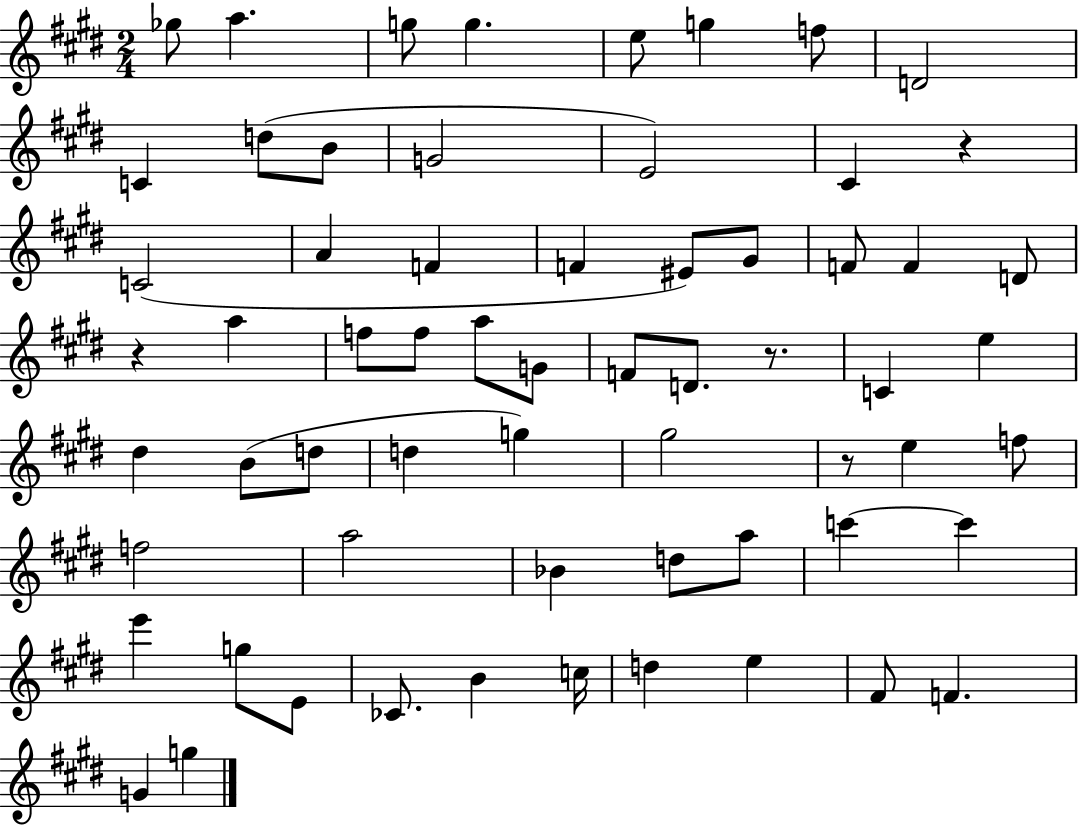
X:1
T:
M:2/4
L:1/8
K:E
_g a3 | =g =g3 | e =g2 =f | =D4 |
=C2 (=d B | =G4 | E4) | C2 z2 |
(=C4 | A2 =F2 | =F2 ^E) G | =F =F2 =D |
z2 a2 | =f =f a =G | =F =D3/2 z3/2 | =C2 e2 |
d2 (B =d | =d2 =g2) | g4 | z e2 =f |
=f4 | a4 | _B2 =d a | =c'2- =c'2 |
e'2 =g E | _C3/2 B2 =c/2 | =d2 e2 | F =F3 |
=G2 =g2 |]